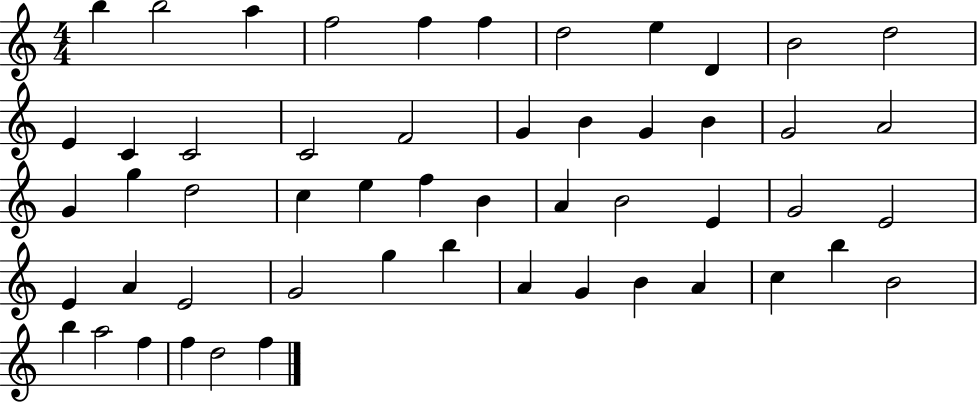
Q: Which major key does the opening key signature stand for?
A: C major